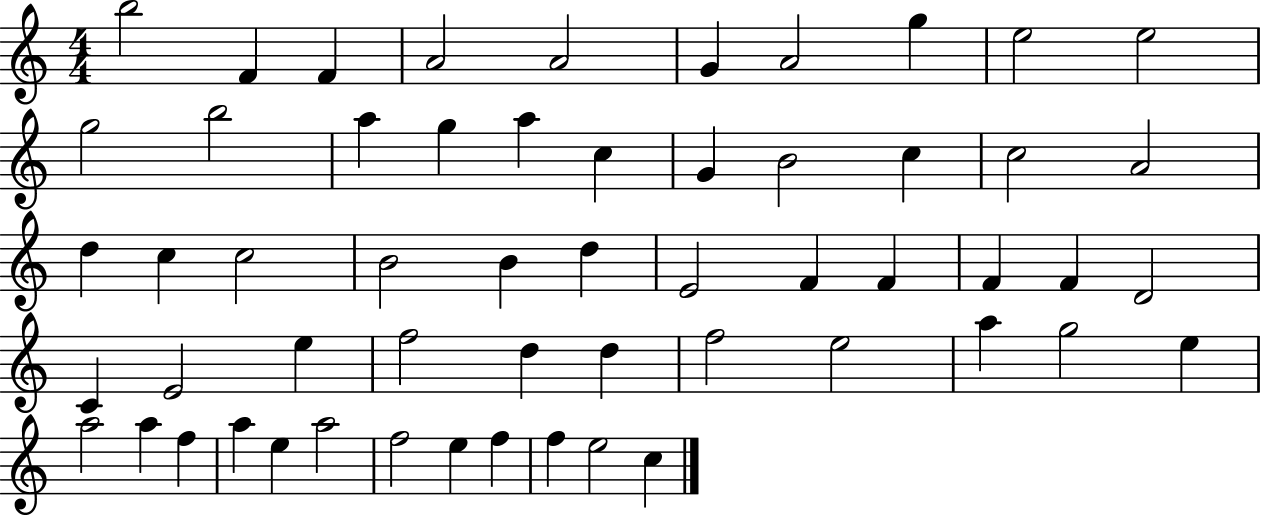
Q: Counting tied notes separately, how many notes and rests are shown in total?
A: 56